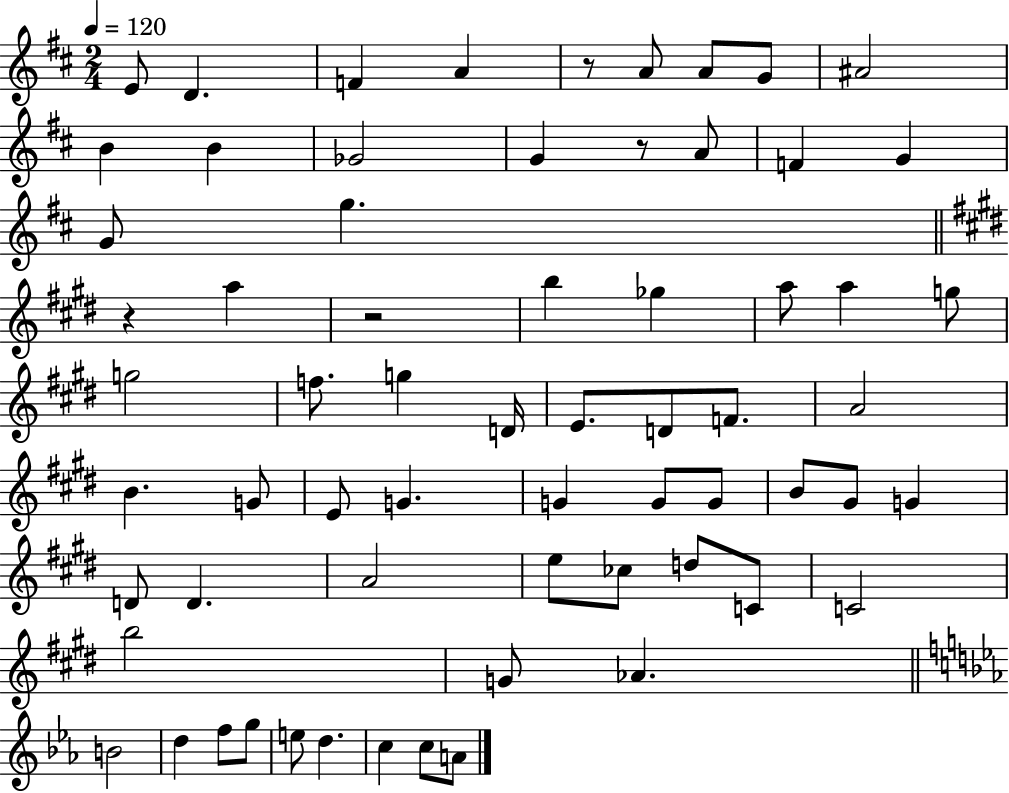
X:1
T:
M:2/4
L:1/8
Q:1/4=120
K:D
E D3 | =F2 A2 | z A A G | ^A4 |
B2 B2 | _G4 | G2 z A | =F2 G2 |
G g3 ||
K:E
z2 a2 | z4 | b2 _g2 | a a2 =g |
=g4 | =f3/2 =g2 =D/2 | E3/2 =D =F3/2 | A4 |
B3 =G | E =G3 | =G2 =G =G | B G =G2 |
=D =D3 | A4 | e _c =d =C | =C4 |
b4 | =G _A3 ||
K:Eb
=B4 | d2 f g | =e d3 | c2 c =A |]